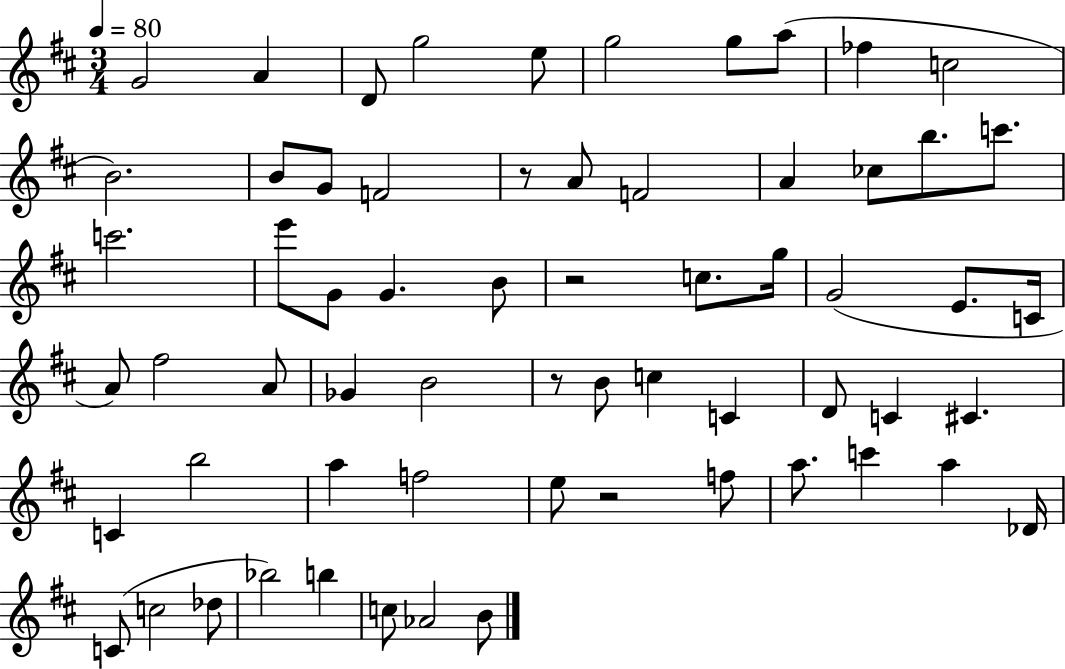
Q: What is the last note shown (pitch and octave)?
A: B4